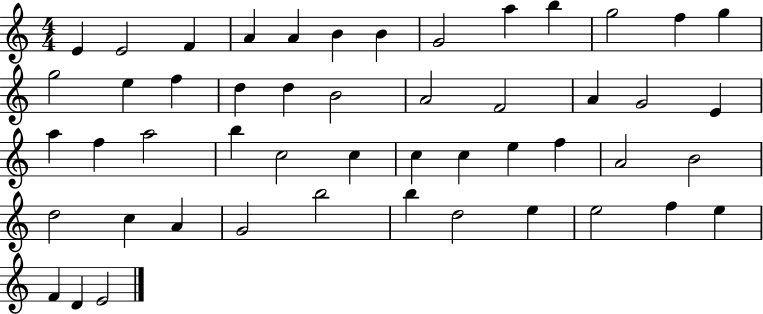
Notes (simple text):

E4/q E4/h F4/q A4/q A4/q B4/q B4/q G4/h A5/q B5/q G5/h F5/q G5/q G5/h E5/q F5/q D5/q D5/q B4/h A4/h F4/h A4/q G4/h E4/q A5/q F5/q A5/h B5/q C5/h C5/q C5/q C5/q E5/q F5/q A4/h B4/h D5/h C5/q A4/q G4/h B5/h B5/q D5/h E5/q E5/h F5/q E5/q F4/q D4/q E4/h